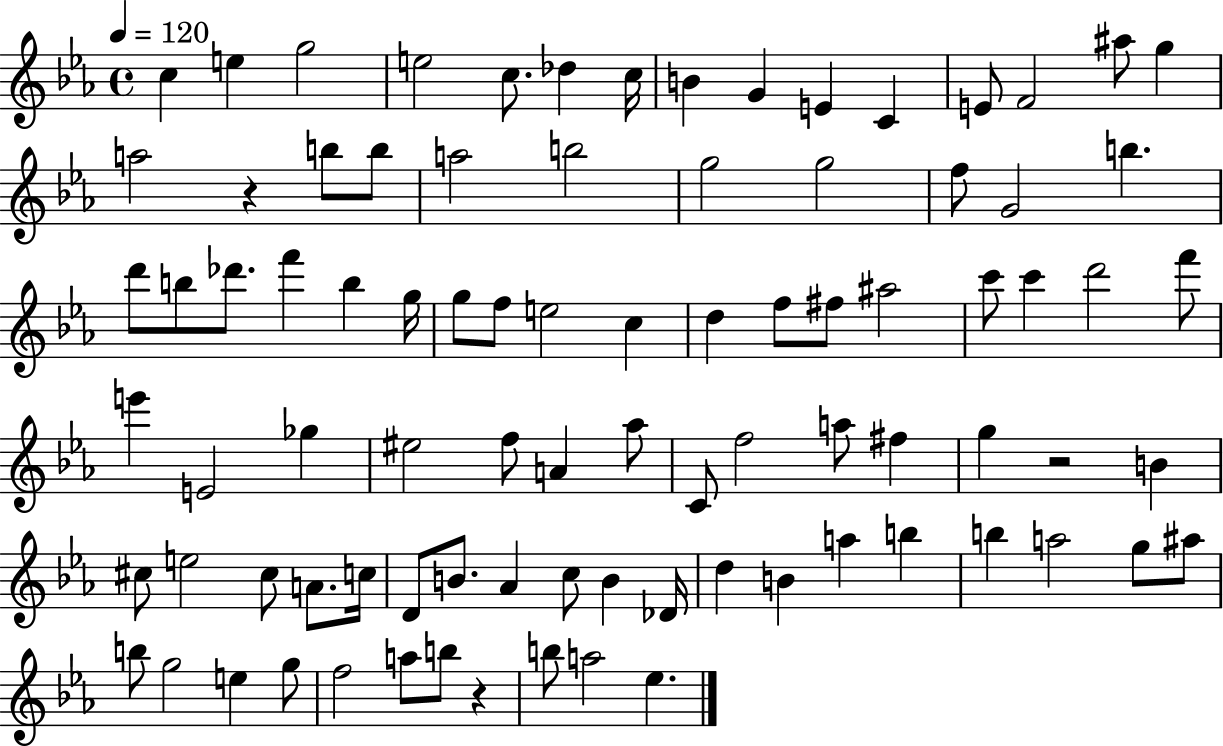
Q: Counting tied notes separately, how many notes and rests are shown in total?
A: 88